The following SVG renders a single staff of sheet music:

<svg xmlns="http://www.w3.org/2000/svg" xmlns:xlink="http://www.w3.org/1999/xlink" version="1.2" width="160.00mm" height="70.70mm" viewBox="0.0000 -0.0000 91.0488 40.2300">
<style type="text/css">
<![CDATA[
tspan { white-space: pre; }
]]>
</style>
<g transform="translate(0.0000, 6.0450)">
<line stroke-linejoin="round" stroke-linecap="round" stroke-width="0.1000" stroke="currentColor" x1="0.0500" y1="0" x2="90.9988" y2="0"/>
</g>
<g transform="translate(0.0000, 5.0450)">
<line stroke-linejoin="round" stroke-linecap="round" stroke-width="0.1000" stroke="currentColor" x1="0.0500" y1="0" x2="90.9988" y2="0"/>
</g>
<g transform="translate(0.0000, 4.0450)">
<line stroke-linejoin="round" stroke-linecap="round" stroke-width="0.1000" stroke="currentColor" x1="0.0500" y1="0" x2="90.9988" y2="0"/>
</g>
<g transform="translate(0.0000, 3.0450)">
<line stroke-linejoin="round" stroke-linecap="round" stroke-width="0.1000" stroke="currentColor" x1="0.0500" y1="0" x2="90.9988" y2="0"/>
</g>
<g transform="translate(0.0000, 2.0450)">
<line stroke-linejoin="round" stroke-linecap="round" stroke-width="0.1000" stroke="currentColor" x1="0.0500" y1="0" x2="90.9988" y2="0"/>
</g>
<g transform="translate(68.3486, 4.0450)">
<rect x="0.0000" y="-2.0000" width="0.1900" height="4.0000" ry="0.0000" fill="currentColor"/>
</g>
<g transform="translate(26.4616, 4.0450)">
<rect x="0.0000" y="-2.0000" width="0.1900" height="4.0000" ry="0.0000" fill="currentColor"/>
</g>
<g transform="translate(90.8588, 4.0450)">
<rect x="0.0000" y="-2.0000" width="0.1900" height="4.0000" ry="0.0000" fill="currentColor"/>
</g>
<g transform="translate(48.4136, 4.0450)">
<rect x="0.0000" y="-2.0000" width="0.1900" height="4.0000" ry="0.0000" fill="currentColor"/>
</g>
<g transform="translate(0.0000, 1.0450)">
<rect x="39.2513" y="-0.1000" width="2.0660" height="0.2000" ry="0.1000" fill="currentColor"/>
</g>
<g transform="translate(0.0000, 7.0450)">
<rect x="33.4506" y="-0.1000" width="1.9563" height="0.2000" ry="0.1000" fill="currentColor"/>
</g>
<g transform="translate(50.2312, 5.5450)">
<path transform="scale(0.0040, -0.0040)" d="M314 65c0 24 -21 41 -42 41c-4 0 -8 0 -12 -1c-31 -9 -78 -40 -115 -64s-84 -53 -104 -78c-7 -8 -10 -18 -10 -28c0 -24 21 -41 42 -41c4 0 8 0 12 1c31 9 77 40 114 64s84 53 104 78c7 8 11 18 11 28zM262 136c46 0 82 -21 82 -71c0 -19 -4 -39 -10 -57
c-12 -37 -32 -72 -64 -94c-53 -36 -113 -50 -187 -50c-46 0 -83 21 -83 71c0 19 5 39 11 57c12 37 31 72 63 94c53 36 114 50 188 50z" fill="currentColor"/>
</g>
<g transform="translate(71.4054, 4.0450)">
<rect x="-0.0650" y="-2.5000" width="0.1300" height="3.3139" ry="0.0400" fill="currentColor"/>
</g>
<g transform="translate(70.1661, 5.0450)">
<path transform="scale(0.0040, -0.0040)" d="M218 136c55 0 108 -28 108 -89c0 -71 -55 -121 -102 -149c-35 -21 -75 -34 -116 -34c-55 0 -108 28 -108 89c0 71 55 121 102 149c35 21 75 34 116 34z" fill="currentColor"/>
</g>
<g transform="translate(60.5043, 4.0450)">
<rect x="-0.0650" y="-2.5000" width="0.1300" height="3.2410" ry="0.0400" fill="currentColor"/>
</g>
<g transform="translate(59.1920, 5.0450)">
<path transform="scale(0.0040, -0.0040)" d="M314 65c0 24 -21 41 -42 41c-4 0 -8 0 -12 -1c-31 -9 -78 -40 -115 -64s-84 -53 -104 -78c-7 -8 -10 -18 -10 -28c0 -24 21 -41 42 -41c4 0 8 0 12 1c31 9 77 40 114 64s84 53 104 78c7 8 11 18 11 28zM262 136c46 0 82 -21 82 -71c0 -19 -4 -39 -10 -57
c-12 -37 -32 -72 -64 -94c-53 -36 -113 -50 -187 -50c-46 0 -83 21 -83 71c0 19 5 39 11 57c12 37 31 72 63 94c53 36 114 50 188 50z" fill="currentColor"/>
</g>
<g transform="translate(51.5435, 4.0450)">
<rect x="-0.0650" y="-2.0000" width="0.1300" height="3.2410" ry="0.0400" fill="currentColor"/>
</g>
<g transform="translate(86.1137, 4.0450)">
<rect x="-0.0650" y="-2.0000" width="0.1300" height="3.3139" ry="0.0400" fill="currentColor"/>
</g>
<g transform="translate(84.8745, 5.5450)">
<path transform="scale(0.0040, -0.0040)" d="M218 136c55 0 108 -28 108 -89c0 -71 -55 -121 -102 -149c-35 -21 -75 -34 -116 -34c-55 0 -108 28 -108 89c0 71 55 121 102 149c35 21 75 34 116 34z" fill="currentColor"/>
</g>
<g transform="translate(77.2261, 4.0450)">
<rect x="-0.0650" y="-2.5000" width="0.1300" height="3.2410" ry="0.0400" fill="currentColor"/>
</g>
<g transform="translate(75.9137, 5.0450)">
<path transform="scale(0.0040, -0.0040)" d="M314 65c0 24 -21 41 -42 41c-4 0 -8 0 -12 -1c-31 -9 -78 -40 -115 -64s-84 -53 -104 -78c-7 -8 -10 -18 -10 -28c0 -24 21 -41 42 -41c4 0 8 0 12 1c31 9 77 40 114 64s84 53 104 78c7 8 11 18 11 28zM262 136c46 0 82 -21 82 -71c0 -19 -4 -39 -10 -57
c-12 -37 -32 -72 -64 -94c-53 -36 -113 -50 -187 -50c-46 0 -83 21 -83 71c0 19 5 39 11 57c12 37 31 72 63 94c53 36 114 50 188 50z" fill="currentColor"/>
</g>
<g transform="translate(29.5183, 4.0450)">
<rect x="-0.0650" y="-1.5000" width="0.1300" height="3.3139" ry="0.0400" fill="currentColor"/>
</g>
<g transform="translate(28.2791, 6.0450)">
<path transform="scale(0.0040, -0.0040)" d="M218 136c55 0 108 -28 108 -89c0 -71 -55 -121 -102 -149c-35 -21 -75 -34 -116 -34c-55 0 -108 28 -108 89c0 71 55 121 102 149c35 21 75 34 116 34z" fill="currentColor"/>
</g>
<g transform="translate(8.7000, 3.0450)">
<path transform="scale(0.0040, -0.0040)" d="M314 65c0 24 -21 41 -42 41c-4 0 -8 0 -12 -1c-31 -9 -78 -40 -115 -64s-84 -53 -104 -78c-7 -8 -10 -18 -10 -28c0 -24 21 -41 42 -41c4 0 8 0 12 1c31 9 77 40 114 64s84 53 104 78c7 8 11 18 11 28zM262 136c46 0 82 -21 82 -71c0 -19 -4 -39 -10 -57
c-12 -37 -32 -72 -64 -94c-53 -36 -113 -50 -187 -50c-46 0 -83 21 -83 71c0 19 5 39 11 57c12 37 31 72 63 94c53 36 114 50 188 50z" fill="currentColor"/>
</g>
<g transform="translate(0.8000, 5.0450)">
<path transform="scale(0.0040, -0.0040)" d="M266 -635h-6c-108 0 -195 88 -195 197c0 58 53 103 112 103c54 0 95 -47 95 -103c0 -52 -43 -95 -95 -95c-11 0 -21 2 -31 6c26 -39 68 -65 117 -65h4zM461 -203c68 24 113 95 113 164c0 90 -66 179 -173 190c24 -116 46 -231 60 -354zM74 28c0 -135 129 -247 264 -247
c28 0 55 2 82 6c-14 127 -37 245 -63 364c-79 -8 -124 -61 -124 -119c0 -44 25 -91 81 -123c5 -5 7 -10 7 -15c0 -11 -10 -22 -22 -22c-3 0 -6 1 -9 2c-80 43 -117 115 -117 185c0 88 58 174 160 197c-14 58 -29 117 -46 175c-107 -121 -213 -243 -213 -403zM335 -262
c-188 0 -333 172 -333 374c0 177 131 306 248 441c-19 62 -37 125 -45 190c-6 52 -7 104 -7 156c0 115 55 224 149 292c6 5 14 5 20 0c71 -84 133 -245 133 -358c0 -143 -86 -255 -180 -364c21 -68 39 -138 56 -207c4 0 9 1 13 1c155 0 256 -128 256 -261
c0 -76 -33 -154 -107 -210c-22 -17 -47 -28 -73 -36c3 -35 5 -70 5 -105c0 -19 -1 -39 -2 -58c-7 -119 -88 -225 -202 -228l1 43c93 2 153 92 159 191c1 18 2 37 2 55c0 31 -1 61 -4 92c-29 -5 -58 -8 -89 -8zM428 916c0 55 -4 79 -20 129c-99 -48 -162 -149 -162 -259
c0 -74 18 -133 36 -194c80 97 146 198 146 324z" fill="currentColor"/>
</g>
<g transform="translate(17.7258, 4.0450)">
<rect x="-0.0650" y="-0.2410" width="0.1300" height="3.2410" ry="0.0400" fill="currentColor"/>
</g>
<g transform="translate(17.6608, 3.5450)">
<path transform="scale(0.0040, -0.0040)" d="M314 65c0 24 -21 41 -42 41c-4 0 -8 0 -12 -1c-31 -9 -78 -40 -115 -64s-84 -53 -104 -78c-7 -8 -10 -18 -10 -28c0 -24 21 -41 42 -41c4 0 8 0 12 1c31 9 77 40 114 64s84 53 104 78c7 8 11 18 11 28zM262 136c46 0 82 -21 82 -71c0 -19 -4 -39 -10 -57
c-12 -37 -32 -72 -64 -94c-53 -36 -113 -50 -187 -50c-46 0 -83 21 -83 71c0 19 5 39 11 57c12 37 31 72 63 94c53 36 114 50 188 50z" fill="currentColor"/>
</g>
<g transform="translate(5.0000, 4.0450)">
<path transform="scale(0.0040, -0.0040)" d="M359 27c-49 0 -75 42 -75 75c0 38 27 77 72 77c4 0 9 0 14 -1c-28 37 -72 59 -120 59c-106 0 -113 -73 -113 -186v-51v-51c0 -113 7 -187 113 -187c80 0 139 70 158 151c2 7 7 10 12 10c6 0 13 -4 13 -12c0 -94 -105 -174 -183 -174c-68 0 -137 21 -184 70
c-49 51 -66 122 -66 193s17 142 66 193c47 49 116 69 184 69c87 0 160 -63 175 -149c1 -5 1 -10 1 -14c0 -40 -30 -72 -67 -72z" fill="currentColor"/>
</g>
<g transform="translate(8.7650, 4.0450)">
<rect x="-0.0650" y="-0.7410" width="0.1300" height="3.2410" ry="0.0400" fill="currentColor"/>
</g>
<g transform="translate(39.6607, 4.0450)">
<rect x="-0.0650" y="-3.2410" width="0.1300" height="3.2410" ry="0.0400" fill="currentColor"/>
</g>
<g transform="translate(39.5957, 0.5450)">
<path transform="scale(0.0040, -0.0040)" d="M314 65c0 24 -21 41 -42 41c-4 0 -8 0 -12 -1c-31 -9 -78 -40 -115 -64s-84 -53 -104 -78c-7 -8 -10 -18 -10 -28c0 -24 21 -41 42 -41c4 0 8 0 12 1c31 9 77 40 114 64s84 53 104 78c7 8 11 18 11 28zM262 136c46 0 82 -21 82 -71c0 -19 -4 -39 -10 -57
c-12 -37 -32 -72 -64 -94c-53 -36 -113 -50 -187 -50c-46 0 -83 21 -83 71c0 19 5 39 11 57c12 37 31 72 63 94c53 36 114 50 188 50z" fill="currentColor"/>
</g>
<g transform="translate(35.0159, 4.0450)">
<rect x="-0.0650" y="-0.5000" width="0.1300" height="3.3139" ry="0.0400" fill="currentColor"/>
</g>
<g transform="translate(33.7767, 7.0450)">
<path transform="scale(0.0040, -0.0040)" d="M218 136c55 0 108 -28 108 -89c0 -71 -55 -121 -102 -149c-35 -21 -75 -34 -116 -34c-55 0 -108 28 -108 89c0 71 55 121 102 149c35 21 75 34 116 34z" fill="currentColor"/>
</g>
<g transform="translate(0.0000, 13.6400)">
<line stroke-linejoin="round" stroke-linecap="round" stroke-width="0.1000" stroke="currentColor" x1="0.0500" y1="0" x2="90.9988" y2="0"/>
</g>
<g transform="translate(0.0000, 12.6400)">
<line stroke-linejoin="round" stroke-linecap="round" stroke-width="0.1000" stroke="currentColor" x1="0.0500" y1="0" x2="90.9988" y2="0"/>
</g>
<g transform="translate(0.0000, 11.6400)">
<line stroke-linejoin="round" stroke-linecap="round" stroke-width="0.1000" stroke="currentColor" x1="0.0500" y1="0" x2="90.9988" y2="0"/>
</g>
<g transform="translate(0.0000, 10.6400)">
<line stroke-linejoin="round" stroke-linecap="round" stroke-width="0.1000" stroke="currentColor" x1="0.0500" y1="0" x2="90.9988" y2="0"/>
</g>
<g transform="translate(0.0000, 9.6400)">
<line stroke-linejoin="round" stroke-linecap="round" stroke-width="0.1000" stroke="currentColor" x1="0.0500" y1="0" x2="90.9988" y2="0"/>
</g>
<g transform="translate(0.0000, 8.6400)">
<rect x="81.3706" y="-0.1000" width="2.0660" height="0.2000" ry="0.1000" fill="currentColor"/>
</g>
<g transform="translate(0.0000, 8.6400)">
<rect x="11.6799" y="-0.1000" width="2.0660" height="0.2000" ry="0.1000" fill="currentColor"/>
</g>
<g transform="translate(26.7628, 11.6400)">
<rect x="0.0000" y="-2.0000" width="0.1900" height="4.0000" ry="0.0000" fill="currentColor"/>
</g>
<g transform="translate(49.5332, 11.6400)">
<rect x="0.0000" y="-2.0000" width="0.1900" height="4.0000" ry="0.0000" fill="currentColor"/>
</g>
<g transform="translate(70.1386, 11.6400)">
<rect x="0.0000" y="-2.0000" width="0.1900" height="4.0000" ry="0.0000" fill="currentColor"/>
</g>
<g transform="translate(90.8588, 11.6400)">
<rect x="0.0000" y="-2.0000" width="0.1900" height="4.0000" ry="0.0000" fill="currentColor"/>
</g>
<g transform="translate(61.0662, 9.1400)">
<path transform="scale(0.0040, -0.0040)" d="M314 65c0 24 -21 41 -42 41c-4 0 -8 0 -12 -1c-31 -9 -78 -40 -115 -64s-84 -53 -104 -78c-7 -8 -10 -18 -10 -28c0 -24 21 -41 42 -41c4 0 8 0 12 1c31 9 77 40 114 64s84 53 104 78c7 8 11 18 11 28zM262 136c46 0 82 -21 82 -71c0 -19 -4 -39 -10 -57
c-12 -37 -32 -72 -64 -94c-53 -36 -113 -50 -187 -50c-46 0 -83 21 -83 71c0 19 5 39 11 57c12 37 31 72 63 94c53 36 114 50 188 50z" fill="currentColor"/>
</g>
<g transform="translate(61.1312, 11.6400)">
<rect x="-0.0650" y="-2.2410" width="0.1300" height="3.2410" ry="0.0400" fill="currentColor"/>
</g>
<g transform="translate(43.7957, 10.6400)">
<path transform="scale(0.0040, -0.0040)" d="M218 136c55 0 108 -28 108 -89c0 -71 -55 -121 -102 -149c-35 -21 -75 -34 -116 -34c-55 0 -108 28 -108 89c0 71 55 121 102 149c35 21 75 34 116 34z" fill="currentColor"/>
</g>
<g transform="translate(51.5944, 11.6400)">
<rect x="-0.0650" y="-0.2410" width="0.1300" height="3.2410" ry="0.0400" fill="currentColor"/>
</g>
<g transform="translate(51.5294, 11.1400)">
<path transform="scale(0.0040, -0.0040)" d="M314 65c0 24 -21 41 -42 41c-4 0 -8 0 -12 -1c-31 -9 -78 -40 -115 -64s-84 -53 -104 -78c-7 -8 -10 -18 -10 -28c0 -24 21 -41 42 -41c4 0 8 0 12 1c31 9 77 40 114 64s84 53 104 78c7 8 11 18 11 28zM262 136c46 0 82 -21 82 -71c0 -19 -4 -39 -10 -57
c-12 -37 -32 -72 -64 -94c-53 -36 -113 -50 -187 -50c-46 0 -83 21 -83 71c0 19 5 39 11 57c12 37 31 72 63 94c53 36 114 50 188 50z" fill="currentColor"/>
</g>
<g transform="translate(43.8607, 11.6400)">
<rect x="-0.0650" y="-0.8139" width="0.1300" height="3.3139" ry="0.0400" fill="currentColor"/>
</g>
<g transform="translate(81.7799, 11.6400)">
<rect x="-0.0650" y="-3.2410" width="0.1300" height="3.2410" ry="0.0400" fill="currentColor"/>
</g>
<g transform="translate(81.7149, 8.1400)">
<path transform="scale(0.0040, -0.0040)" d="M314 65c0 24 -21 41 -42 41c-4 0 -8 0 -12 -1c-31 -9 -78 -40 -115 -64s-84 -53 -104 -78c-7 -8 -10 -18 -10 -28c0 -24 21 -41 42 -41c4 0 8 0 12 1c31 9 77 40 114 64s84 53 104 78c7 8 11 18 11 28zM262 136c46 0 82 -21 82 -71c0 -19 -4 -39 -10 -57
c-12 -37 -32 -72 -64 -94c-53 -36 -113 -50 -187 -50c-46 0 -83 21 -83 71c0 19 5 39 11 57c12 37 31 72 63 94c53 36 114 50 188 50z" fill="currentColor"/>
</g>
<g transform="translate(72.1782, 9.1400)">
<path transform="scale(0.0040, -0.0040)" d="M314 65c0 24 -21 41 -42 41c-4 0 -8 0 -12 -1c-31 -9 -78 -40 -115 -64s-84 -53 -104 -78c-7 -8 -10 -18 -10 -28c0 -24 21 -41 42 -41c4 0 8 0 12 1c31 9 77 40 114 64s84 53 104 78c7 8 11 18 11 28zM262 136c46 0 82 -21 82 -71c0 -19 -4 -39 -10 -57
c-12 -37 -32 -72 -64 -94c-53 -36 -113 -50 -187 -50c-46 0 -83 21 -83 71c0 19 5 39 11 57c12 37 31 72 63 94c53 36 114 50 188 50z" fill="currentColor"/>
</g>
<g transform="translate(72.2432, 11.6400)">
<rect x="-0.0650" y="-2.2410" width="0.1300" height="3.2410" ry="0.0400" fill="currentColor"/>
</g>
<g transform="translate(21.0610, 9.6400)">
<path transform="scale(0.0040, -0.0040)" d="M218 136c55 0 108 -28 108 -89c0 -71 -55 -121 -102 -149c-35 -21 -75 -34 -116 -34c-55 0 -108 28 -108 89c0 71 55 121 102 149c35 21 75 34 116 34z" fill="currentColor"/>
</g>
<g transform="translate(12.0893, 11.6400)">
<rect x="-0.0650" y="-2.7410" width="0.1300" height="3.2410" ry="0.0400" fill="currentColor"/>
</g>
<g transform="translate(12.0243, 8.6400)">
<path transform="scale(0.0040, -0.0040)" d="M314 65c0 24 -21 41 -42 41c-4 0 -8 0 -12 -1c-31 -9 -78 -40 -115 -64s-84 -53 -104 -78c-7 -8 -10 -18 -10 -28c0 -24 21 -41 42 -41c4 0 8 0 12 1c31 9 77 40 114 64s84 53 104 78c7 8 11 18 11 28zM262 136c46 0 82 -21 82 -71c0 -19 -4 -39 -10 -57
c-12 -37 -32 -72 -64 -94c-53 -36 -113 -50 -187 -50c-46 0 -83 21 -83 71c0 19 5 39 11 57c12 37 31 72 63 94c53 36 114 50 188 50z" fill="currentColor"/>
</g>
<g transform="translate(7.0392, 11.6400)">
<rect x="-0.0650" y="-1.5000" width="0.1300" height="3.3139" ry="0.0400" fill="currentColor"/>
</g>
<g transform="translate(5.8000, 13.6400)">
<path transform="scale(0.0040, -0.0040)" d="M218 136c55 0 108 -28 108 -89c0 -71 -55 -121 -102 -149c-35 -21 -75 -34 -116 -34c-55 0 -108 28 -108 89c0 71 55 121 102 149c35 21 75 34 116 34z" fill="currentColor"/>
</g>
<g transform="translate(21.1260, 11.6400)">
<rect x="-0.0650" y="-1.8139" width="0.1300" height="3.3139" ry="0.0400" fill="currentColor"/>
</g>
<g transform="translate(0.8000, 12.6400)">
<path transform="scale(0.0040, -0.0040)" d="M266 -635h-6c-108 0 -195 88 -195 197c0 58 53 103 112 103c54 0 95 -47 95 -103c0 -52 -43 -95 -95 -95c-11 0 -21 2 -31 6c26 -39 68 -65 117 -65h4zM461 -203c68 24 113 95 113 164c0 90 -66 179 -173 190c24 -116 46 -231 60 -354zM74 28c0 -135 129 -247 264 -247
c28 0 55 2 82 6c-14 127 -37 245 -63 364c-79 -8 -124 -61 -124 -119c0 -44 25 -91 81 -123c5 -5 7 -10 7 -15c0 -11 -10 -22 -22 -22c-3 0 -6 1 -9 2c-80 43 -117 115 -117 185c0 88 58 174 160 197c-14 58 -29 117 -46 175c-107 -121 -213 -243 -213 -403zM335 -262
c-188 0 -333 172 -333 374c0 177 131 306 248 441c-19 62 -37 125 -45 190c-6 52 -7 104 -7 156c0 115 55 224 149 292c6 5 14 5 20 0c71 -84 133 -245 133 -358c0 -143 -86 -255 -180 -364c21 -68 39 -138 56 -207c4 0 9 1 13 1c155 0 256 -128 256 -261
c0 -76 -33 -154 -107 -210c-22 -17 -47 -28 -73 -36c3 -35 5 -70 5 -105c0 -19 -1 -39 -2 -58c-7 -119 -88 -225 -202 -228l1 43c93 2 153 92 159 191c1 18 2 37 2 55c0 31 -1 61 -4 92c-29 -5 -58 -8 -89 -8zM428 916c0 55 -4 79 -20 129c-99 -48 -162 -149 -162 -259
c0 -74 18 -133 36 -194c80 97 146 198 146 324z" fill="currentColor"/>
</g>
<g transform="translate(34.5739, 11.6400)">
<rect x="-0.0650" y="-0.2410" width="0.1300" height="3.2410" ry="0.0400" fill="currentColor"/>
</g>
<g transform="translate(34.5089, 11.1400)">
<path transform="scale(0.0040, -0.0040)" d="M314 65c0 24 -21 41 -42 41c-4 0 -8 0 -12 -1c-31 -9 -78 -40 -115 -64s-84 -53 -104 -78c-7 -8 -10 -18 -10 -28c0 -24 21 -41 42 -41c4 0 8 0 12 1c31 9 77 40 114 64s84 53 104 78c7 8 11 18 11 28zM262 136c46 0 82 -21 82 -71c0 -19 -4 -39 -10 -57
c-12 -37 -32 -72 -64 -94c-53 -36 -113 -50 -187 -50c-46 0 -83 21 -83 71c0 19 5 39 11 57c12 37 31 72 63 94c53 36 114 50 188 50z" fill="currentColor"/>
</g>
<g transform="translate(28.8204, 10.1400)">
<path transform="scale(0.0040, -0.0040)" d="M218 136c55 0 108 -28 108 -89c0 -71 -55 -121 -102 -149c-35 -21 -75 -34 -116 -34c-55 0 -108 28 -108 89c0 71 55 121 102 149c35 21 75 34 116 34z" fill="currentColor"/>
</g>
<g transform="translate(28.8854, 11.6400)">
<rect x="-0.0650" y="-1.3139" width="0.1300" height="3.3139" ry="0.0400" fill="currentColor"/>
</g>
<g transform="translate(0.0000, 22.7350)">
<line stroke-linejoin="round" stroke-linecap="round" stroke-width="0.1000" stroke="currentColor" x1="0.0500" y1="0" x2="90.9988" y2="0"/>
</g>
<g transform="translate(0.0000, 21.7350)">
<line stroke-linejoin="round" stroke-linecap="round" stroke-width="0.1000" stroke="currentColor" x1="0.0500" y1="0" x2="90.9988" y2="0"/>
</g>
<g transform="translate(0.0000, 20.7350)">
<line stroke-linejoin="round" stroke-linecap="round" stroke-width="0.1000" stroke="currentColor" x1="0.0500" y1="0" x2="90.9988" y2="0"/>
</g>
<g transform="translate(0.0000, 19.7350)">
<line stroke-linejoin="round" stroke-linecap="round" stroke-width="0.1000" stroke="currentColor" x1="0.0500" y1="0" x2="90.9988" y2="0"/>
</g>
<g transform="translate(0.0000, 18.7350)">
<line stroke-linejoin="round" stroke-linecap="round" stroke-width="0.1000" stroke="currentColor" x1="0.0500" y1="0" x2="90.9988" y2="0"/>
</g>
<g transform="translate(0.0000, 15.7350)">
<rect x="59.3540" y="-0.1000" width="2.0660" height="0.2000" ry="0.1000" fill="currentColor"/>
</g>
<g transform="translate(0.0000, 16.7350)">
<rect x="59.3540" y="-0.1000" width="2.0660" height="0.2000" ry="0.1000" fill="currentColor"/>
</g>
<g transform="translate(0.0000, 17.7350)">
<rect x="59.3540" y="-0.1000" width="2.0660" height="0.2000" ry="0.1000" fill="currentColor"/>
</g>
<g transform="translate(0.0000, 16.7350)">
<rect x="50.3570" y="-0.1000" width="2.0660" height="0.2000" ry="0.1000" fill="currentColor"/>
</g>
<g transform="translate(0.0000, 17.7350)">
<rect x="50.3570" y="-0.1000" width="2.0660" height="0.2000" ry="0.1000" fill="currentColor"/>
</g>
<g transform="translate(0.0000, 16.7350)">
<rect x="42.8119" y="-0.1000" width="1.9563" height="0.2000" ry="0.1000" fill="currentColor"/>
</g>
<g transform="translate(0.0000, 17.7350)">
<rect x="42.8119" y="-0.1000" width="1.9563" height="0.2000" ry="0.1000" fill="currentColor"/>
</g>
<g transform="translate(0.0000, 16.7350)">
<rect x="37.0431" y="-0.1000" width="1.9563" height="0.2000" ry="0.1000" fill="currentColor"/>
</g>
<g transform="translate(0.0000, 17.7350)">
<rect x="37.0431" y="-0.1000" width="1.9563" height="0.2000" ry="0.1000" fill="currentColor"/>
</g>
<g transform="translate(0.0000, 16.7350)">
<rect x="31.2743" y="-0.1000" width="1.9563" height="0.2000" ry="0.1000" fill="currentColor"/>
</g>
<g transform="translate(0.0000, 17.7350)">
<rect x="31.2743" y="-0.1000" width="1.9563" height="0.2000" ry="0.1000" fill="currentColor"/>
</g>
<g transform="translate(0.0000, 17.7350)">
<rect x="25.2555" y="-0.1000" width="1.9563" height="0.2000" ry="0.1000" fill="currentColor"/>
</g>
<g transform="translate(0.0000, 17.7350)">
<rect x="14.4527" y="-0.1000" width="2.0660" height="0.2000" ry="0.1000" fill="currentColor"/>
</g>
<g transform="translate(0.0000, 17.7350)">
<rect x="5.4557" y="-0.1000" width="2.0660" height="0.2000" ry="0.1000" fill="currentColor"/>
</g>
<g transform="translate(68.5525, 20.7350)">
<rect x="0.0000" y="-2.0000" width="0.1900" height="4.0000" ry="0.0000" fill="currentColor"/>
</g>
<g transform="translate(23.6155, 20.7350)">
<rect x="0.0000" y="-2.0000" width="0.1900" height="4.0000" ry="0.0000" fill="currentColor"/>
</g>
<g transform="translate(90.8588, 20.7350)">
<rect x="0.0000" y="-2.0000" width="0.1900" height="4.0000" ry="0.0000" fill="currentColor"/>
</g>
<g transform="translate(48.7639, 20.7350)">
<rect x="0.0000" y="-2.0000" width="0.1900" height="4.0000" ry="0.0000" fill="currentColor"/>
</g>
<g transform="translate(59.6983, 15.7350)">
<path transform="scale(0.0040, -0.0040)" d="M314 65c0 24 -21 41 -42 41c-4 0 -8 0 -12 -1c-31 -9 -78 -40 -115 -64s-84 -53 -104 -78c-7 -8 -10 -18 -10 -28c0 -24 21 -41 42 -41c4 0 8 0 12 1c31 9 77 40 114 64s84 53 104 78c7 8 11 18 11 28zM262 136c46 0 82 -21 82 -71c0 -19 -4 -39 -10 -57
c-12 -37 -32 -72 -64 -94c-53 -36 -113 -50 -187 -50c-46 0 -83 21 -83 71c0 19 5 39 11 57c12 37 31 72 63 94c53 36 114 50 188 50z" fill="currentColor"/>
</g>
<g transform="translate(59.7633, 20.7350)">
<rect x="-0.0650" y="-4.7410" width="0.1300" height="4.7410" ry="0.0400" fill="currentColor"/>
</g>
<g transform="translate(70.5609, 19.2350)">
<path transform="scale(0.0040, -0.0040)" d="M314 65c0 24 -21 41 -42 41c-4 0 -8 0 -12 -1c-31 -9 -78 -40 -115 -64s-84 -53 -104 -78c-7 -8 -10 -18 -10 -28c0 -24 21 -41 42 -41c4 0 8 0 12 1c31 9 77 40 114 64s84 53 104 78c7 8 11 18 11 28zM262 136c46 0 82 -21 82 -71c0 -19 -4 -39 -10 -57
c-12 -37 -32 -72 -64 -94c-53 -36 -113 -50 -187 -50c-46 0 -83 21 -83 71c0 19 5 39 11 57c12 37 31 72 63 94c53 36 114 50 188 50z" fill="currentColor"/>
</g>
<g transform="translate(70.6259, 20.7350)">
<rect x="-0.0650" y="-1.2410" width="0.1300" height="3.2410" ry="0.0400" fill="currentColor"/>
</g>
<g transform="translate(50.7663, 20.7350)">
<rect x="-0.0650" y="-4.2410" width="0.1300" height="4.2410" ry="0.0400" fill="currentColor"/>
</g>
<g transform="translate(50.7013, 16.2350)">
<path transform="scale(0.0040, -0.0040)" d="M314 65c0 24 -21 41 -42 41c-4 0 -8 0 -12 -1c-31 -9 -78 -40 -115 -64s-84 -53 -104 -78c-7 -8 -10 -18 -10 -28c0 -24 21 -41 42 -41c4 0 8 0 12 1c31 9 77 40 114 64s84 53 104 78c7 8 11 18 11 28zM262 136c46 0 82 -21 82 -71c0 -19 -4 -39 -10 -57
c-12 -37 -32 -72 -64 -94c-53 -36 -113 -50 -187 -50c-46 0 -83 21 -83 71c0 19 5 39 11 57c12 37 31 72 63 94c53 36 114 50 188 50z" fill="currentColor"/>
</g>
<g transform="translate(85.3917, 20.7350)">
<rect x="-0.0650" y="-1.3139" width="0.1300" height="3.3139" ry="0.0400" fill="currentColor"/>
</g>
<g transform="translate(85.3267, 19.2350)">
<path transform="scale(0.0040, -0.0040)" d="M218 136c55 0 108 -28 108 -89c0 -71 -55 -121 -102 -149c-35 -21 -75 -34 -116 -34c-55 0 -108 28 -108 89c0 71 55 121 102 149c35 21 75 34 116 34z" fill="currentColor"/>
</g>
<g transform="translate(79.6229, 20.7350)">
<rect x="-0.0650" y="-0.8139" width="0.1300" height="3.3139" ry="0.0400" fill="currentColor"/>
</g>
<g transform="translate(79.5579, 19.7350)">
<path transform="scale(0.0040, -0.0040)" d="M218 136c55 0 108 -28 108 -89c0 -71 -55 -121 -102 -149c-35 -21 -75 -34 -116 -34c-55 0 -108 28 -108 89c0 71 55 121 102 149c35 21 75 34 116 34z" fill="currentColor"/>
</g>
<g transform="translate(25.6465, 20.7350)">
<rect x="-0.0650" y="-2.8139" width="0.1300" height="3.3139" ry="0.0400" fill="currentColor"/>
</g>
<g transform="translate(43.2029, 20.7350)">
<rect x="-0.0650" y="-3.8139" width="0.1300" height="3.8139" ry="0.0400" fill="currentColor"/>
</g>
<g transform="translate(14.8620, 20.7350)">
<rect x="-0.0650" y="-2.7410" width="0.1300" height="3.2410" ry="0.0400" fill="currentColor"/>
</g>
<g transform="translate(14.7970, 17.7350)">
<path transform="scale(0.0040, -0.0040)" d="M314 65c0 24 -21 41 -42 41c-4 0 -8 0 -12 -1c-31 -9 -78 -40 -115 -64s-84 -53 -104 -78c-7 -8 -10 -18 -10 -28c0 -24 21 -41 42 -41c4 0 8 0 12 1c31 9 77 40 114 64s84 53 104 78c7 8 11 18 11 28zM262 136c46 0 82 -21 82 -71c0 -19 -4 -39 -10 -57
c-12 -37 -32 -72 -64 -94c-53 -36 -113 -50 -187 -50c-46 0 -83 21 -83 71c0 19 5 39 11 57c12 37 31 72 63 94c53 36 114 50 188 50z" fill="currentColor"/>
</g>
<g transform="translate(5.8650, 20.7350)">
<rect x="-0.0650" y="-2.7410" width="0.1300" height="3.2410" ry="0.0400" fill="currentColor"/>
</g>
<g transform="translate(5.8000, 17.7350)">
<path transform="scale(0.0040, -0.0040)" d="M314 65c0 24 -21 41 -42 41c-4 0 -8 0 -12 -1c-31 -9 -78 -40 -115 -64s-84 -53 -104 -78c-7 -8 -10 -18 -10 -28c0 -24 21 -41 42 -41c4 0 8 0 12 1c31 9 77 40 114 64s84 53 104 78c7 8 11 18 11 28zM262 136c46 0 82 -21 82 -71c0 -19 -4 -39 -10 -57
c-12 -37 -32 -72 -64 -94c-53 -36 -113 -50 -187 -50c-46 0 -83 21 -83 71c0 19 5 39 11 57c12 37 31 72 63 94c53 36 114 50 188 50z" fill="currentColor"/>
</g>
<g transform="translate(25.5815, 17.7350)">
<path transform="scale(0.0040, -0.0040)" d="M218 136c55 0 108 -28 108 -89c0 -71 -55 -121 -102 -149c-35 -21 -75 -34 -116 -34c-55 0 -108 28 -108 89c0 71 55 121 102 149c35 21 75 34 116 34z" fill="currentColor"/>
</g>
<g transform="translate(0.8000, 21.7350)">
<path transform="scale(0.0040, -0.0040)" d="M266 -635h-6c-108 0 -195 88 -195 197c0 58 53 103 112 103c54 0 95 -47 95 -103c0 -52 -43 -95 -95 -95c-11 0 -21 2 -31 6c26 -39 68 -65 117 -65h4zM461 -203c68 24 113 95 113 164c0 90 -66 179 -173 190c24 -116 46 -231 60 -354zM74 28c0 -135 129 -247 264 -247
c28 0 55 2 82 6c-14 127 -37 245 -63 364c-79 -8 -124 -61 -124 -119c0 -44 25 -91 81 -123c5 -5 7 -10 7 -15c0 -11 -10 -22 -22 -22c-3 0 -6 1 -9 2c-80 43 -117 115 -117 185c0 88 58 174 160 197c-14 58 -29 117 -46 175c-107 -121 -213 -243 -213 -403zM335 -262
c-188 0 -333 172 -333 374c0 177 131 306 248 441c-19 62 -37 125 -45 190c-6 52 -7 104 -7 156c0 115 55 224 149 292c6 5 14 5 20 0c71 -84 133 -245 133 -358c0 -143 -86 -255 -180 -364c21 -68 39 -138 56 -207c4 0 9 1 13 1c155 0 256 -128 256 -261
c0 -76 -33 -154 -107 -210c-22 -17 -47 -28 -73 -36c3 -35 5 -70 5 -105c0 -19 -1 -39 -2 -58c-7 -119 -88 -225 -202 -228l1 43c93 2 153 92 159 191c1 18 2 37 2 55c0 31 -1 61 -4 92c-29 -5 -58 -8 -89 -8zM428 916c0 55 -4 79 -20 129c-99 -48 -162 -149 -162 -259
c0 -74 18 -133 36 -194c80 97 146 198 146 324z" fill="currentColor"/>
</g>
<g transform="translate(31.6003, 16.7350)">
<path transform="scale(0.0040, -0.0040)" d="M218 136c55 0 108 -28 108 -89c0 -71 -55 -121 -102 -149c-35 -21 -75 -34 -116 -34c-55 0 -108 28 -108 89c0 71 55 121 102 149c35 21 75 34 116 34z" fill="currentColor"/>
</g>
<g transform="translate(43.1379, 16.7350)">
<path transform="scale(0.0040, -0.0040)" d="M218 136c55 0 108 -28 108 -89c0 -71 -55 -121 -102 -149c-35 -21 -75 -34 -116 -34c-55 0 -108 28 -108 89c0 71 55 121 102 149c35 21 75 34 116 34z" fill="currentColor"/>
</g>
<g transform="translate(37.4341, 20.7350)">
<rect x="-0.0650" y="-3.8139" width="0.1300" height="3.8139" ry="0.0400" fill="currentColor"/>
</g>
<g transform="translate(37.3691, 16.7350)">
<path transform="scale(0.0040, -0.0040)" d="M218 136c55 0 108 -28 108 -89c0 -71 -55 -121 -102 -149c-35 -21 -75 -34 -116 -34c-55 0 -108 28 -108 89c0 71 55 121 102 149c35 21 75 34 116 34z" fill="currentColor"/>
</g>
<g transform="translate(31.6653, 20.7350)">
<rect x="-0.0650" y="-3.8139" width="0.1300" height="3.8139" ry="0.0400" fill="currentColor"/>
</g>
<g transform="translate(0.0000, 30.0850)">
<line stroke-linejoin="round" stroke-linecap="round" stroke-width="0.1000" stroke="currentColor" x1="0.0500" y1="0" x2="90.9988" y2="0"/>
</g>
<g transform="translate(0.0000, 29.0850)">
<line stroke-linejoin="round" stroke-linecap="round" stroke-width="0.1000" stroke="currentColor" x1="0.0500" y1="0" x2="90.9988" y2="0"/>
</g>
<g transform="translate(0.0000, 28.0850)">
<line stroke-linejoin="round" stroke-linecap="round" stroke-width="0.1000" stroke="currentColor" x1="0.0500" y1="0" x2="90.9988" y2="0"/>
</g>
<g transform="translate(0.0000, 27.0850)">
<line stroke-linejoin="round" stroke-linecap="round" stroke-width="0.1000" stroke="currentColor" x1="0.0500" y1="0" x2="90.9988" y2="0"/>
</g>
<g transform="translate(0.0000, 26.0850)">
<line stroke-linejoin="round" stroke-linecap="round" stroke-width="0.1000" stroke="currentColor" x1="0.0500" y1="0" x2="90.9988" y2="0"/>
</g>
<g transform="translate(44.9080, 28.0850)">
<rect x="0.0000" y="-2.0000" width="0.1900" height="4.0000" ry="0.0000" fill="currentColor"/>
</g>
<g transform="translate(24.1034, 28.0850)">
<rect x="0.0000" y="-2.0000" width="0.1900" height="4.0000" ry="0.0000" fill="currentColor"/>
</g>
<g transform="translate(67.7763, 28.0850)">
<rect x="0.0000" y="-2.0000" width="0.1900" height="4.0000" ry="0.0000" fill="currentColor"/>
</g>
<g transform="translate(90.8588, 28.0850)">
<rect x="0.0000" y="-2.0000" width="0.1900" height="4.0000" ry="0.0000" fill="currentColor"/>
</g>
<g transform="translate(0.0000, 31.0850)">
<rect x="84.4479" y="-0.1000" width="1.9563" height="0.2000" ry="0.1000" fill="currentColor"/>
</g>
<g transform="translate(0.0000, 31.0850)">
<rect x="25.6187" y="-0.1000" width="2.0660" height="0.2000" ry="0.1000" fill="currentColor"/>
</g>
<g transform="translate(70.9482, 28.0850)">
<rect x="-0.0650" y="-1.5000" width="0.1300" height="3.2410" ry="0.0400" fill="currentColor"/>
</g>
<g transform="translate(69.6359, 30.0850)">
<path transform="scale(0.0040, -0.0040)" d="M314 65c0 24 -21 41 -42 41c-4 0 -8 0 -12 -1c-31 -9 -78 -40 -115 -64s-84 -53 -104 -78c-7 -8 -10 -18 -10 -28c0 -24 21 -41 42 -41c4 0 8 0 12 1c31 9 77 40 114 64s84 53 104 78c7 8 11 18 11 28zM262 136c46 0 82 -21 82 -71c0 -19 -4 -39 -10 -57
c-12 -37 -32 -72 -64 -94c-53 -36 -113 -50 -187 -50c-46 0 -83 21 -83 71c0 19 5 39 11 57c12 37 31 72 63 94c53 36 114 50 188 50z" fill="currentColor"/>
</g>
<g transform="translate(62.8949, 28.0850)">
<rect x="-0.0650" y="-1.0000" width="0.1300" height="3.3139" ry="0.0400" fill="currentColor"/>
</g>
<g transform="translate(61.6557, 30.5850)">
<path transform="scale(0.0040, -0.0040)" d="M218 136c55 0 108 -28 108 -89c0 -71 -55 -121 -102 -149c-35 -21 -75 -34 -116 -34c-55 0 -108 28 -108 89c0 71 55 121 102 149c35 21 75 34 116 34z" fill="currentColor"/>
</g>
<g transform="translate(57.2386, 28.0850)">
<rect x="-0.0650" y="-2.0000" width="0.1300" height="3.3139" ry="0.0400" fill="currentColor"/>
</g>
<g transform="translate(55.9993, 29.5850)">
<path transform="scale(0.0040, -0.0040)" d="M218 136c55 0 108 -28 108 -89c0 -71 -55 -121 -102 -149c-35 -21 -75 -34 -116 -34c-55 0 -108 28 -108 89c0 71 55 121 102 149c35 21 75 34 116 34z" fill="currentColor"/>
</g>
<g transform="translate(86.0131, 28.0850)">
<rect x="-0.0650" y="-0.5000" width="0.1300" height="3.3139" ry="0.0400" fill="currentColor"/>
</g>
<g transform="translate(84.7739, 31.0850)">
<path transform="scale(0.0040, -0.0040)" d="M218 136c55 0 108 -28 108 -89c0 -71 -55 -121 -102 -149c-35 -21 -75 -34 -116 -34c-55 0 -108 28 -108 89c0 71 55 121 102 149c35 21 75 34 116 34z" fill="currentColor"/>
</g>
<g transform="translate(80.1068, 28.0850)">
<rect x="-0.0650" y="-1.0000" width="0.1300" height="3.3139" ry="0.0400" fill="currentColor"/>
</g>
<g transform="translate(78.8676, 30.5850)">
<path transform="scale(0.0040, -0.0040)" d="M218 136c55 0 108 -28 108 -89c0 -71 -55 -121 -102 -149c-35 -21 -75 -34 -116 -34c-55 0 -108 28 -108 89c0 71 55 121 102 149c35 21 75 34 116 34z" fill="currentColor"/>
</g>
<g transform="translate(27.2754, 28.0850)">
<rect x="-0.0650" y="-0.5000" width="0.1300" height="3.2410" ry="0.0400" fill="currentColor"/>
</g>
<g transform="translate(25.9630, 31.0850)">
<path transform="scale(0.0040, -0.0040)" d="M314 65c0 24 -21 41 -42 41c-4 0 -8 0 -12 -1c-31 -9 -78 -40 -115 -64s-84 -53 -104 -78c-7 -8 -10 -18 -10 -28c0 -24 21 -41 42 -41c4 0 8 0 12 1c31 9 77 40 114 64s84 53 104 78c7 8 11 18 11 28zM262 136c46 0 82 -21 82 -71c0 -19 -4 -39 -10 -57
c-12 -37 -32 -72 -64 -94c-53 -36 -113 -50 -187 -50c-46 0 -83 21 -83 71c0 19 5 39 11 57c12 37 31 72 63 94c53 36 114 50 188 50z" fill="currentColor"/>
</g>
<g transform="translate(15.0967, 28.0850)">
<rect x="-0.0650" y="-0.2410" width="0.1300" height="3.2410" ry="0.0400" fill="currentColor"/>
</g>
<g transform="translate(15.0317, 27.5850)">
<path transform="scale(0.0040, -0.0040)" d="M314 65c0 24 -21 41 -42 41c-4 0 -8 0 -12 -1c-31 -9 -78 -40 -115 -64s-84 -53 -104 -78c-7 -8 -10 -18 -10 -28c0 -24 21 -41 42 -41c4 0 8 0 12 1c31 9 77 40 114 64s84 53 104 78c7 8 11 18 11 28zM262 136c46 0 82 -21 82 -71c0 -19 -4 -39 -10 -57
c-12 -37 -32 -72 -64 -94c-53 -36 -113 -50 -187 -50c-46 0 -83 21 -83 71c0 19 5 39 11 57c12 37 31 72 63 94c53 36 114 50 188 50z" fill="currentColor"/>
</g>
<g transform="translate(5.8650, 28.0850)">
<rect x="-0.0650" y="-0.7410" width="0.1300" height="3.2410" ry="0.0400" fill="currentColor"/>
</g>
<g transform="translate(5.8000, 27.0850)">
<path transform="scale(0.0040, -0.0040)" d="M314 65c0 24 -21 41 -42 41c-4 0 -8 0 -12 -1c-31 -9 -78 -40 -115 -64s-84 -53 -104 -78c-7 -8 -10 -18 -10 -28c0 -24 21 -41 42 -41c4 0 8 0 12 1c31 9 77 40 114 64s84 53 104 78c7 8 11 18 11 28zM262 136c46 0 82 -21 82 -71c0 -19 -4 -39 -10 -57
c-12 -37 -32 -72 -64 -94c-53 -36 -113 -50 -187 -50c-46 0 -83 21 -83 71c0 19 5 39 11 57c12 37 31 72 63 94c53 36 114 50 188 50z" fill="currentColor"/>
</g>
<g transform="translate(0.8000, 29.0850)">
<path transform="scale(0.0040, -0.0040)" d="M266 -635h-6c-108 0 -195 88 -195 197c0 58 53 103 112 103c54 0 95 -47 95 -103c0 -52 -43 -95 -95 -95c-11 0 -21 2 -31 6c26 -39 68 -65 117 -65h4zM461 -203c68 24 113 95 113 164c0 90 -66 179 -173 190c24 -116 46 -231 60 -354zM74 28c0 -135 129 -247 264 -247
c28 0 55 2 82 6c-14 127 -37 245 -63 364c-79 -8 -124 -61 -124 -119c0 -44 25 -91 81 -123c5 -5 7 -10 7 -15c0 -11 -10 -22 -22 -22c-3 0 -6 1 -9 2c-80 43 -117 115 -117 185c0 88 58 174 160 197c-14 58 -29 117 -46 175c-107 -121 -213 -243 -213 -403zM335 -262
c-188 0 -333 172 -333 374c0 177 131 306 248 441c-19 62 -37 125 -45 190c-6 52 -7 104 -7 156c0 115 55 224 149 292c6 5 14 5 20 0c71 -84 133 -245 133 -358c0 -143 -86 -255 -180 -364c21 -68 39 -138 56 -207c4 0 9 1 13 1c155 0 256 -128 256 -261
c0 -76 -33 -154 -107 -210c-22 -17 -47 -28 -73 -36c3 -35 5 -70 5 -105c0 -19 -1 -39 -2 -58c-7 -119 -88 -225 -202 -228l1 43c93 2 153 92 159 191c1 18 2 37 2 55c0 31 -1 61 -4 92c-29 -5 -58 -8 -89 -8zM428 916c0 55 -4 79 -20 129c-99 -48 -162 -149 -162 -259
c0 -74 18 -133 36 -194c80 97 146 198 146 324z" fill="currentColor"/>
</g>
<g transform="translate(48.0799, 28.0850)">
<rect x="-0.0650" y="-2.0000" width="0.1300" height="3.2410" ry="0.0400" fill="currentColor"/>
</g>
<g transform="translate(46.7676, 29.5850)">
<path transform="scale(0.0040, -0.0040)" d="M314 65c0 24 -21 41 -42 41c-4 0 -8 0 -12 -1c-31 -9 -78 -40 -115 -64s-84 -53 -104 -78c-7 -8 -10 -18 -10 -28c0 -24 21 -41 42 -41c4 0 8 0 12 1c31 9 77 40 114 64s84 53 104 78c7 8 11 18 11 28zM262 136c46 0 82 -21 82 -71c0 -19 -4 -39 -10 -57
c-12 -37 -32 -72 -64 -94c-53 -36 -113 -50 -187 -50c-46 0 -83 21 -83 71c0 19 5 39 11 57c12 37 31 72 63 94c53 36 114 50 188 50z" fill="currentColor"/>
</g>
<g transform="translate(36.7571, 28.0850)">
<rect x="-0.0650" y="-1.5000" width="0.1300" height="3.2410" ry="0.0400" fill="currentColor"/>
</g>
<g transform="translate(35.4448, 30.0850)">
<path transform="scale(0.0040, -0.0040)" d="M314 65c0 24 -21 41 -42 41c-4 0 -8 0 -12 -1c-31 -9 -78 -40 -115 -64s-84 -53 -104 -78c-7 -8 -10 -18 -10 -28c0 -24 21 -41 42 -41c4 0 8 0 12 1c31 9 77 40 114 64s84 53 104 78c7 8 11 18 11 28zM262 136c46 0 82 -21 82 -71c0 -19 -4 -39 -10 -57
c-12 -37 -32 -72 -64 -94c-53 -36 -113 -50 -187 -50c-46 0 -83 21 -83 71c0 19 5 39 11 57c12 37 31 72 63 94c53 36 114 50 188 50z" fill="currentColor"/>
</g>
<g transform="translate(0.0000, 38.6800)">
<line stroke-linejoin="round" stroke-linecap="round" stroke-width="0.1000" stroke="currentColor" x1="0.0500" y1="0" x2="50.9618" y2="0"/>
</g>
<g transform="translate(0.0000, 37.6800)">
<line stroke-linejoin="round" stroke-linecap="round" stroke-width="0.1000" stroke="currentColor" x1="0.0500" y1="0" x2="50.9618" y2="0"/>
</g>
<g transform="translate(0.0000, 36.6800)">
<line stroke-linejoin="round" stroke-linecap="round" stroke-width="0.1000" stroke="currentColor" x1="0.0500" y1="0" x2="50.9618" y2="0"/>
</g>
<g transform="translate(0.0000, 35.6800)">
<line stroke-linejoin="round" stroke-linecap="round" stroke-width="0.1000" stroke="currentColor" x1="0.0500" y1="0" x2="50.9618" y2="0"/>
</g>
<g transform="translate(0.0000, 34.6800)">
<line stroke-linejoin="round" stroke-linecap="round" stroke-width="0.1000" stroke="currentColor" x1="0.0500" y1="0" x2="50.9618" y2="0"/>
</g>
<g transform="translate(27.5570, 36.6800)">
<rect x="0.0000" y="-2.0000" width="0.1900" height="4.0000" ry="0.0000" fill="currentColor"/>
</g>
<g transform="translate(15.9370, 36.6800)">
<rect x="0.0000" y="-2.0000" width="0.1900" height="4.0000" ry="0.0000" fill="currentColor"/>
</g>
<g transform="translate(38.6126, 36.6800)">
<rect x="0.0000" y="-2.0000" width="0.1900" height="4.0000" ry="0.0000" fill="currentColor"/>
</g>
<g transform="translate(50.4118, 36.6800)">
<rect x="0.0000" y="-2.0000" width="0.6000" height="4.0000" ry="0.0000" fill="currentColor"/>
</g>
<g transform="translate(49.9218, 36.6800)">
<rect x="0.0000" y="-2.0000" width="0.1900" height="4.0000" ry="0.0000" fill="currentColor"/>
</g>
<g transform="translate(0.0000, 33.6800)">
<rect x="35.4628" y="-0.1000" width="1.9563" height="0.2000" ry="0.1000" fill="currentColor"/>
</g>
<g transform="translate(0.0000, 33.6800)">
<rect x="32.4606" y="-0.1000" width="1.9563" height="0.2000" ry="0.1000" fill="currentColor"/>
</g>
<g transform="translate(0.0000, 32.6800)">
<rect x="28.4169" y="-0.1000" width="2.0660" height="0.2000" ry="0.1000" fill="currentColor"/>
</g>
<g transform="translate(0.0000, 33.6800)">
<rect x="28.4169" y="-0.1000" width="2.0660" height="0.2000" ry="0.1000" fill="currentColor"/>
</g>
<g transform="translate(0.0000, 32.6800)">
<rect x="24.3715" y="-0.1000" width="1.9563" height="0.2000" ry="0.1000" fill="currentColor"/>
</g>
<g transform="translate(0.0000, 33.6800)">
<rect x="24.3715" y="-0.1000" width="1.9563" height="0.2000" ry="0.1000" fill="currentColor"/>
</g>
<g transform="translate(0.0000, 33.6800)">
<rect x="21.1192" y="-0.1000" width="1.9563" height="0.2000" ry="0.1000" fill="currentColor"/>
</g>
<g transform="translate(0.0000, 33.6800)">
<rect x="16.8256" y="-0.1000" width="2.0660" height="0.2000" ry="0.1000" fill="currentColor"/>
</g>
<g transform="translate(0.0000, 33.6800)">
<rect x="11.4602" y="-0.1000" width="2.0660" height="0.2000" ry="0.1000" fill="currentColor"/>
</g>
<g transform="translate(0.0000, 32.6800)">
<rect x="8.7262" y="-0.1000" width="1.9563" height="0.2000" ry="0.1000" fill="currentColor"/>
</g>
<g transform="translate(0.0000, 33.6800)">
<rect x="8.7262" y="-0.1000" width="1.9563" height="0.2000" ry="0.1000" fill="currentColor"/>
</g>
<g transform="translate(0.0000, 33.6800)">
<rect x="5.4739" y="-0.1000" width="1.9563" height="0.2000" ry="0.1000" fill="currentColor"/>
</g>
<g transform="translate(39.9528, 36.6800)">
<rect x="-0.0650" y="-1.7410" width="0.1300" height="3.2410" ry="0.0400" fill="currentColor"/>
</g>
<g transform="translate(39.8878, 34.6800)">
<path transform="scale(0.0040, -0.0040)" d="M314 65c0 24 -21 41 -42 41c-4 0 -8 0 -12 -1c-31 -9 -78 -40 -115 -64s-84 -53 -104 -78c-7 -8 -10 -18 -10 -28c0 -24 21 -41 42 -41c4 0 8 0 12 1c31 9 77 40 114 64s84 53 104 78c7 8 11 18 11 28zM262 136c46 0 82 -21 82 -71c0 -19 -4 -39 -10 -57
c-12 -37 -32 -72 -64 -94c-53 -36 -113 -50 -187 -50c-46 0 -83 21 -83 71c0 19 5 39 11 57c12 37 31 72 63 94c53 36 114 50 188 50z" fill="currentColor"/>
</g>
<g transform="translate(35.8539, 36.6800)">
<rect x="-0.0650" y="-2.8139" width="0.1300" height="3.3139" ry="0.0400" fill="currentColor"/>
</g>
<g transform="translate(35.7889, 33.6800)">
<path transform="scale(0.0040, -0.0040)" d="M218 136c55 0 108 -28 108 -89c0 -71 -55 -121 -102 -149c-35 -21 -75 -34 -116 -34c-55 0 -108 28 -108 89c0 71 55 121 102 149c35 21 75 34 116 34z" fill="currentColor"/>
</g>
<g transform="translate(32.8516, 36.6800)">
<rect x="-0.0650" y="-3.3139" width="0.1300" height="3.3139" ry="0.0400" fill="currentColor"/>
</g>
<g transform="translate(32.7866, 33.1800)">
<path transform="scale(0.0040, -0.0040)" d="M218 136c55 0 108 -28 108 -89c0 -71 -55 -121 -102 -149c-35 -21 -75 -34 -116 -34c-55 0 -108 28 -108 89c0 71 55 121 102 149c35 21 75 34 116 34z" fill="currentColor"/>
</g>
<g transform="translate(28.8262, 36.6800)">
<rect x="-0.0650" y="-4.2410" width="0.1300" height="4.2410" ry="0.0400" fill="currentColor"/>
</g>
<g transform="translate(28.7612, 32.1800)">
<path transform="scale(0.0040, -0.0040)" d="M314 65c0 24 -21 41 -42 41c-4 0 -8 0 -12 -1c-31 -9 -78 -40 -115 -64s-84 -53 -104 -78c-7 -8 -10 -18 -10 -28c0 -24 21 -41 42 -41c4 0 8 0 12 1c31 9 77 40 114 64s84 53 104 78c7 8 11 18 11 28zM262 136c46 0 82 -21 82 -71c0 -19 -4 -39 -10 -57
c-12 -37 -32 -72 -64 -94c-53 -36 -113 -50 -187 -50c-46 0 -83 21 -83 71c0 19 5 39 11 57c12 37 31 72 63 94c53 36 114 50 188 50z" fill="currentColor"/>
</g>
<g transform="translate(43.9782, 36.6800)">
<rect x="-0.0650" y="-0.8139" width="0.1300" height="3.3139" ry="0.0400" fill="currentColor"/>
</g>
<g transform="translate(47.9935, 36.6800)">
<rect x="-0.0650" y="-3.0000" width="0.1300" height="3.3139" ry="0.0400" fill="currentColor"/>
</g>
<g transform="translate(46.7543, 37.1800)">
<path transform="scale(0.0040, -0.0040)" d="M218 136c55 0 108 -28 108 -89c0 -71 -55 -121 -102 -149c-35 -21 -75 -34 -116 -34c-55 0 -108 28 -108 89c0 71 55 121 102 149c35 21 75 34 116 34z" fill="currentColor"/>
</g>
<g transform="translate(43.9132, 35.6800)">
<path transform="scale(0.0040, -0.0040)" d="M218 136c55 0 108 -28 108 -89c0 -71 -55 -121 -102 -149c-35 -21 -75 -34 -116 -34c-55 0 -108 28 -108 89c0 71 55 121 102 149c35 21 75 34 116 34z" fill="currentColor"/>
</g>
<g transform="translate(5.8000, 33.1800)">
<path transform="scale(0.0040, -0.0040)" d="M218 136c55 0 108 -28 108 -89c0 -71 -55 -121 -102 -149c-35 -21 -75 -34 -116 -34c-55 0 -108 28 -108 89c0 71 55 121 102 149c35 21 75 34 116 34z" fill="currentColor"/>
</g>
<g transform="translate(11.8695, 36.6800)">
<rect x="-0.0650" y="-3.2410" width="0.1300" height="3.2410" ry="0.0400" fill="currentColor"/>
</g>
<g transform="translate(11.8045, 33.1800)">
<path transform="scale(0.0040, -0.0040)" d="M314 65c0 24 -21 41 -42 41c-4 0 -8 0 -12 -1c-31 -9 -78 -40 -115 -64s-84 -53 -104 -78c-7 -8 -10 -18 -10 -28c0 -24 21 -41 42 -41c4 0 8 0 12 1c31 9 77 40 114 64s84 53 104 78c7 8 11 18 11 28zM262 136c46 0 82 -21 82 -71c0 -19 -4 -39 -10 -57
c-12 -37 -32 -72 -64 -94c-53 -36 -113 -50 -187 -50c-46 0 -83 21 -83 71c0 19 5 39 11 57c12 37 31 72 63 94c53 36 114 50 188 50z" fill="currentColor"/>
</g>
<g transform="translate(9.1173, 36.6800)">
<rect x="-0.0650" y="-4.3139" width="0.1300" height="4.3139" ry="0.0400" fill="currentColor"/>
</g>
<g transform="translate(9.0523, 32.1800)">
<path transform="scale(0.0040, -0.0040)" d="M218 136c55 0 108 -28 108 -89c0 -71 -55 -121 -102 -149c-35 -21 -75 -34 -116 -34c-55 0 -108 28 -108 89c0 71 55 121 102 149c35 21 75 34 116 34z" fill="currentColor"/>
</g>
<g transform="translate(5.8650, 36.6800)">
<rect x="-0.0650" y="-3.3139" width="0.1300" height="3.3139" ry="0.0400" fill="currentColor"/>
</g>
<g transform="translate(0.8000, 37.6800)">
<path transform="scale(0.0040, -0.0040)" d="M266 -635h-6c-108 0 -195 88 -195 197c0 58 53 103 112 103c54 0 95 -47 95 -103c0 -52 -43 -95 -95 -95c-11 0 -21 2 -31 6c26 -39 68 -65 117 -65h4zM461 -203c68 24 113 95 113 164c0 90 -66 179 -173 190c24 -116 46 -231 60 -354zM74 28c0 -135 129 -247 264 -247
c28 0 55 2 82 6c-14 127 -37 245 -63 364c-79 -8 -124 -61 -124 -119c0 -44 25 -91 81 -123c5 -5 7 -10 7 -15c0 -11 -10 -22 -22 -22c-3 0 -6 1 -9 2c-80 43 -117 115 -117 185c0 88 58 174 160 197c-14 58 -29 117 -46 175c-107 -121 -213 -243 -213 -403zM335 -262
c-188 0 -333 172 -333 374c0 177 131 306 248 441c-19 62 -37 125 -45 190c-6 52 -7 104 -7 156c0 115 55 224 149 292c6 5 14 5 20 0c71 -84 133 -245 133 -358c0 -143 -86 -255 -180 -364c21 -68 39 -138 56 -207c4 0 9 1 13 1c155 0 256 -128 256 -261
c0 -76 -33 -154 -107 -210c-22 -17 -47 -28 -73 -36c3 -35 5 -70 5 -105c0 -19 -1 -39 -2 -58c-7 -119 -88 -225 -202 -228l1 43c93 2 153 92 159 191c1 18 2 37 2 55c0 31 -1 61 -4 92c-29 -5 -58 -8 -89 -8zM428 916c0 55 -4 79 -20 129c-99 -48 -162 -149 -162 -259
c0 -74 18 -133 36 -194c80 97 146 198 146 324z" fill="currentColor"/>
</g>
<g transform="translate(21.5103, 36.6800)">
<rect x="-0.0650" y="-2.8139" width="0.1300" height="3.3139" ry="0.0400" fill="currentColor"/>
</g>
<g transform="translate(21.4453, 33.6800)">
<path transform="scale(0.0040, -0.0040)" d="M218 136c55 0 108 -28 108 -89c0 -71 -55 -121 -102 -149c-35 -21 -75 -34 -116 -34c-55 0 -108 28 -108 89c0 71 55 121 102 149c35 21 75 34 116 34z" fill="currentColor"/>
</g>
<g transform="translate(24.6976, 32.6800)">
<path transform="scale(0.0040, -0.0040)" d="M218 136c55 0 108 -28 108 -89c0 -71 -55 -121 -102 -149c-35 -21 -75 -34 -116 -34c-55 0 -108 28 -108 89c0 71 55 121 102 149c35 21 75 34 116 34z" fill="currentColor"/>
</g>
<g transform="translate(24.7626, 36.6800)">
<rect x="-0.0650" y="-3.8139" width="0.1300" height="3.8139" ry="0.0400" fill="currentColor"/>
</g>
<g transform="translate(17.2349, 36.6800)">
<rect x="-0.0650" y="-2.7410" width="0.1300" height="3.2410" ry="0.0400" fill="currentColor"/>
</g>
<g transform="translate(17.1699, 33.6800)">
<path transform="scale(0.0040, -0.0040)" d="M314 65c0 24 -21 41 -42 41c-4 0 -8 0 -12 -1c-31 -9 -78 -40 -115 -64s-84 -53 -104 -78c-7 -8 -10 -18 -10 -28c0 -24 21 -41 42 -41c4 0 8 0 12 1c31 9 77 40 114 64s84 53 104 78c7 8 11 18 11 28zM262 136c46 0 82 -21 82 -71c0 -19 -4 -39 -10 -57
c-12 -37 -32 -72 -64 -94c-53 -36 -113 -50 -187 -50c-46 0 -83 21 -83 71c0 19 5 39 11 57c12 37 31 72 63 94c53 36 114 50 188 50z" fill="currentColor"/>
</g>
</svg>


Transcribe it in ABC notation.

X:1
T:
M:C
L:1/8
K:C
d4 c4 | E2 C2 b4 | F4 G4 | G2 G4 F2 |
E2 a4 f2 | e2 c4 d2 | c4 g4 | g4 b4 |
a4 a4 | a2 c'2 c'2 c'2 | d'4 e'4 | e4 d2 e2 |
d4 c4 | C4 E4 | F4 F2 D2 | E4 D2 C2 |
b2 d'2 b4 | a4 a2 c'2 | d'4 b2 a2 | f4 d2 A2 |]